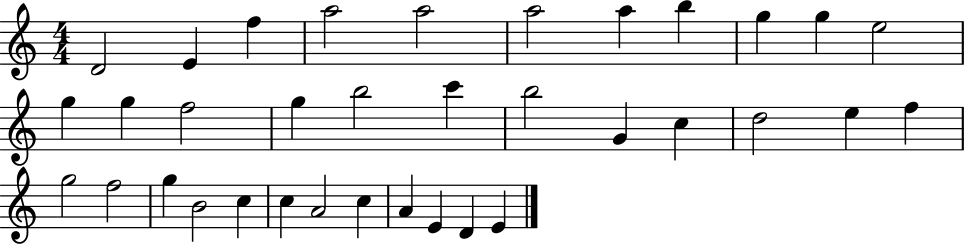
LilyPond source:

{
  \clef treble
  \numericTimeSignature
  \time 4/4
  \key c \major
  d'2 e'4 f''4 | a''2 a''2 | a''2 a''4 b''4 | g''4 g''4 e''2 | \break g''4 g''4 f''2 | g''4 b''2 c'''4 | b''2 g'4 c''4 | d''2 e''4 f''4 | \break g''2 f''2 | g''4 b'2 c''4 | c''4 a'2 c''4 | a'4 e'4 d'4 e'4 | \break \bar "|."
}